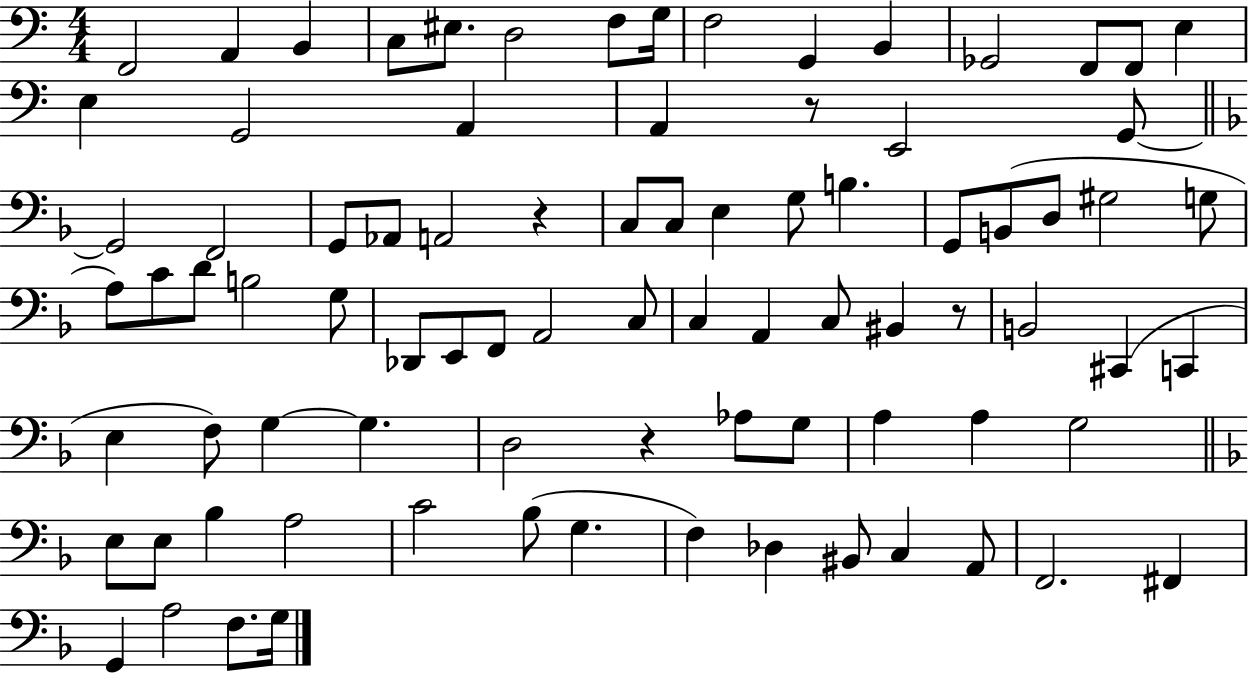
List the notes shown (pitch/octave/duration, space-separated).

F2/h A2/q B2/q C3/e E#3/e. D3/h F3/e G3/s F3/h G2/q B2/q Gb2/h F2/e F2/e E3/q E3/q G2/h A2/q A2/q R/e E2/h G2/e G2/h F2/h G2/e Ab2/e A2/h R/q C3/e C3/e E3/q G3/e B3/q. G2/e B2/e D3/e G#3/h G3/e A3/e C4/e D4/e B3/h G3/e Db2/e E2/e F2/e A2/h C3/e C3/q A2/q C3/e B#2/q R/e B2/h C#2/q C2/q E3/q F3/e G3/q G3/q. D3/h R/q Ab3/e G3/e A3/q A3/q G3/h E3/e E3/e Bb3/q A3/h C4/h Bb3/e G3/q. F3/q Db3/q B#2/e C3/q A2/e F2/h. F#2/q G2/q A3/h F3/e. G3/s